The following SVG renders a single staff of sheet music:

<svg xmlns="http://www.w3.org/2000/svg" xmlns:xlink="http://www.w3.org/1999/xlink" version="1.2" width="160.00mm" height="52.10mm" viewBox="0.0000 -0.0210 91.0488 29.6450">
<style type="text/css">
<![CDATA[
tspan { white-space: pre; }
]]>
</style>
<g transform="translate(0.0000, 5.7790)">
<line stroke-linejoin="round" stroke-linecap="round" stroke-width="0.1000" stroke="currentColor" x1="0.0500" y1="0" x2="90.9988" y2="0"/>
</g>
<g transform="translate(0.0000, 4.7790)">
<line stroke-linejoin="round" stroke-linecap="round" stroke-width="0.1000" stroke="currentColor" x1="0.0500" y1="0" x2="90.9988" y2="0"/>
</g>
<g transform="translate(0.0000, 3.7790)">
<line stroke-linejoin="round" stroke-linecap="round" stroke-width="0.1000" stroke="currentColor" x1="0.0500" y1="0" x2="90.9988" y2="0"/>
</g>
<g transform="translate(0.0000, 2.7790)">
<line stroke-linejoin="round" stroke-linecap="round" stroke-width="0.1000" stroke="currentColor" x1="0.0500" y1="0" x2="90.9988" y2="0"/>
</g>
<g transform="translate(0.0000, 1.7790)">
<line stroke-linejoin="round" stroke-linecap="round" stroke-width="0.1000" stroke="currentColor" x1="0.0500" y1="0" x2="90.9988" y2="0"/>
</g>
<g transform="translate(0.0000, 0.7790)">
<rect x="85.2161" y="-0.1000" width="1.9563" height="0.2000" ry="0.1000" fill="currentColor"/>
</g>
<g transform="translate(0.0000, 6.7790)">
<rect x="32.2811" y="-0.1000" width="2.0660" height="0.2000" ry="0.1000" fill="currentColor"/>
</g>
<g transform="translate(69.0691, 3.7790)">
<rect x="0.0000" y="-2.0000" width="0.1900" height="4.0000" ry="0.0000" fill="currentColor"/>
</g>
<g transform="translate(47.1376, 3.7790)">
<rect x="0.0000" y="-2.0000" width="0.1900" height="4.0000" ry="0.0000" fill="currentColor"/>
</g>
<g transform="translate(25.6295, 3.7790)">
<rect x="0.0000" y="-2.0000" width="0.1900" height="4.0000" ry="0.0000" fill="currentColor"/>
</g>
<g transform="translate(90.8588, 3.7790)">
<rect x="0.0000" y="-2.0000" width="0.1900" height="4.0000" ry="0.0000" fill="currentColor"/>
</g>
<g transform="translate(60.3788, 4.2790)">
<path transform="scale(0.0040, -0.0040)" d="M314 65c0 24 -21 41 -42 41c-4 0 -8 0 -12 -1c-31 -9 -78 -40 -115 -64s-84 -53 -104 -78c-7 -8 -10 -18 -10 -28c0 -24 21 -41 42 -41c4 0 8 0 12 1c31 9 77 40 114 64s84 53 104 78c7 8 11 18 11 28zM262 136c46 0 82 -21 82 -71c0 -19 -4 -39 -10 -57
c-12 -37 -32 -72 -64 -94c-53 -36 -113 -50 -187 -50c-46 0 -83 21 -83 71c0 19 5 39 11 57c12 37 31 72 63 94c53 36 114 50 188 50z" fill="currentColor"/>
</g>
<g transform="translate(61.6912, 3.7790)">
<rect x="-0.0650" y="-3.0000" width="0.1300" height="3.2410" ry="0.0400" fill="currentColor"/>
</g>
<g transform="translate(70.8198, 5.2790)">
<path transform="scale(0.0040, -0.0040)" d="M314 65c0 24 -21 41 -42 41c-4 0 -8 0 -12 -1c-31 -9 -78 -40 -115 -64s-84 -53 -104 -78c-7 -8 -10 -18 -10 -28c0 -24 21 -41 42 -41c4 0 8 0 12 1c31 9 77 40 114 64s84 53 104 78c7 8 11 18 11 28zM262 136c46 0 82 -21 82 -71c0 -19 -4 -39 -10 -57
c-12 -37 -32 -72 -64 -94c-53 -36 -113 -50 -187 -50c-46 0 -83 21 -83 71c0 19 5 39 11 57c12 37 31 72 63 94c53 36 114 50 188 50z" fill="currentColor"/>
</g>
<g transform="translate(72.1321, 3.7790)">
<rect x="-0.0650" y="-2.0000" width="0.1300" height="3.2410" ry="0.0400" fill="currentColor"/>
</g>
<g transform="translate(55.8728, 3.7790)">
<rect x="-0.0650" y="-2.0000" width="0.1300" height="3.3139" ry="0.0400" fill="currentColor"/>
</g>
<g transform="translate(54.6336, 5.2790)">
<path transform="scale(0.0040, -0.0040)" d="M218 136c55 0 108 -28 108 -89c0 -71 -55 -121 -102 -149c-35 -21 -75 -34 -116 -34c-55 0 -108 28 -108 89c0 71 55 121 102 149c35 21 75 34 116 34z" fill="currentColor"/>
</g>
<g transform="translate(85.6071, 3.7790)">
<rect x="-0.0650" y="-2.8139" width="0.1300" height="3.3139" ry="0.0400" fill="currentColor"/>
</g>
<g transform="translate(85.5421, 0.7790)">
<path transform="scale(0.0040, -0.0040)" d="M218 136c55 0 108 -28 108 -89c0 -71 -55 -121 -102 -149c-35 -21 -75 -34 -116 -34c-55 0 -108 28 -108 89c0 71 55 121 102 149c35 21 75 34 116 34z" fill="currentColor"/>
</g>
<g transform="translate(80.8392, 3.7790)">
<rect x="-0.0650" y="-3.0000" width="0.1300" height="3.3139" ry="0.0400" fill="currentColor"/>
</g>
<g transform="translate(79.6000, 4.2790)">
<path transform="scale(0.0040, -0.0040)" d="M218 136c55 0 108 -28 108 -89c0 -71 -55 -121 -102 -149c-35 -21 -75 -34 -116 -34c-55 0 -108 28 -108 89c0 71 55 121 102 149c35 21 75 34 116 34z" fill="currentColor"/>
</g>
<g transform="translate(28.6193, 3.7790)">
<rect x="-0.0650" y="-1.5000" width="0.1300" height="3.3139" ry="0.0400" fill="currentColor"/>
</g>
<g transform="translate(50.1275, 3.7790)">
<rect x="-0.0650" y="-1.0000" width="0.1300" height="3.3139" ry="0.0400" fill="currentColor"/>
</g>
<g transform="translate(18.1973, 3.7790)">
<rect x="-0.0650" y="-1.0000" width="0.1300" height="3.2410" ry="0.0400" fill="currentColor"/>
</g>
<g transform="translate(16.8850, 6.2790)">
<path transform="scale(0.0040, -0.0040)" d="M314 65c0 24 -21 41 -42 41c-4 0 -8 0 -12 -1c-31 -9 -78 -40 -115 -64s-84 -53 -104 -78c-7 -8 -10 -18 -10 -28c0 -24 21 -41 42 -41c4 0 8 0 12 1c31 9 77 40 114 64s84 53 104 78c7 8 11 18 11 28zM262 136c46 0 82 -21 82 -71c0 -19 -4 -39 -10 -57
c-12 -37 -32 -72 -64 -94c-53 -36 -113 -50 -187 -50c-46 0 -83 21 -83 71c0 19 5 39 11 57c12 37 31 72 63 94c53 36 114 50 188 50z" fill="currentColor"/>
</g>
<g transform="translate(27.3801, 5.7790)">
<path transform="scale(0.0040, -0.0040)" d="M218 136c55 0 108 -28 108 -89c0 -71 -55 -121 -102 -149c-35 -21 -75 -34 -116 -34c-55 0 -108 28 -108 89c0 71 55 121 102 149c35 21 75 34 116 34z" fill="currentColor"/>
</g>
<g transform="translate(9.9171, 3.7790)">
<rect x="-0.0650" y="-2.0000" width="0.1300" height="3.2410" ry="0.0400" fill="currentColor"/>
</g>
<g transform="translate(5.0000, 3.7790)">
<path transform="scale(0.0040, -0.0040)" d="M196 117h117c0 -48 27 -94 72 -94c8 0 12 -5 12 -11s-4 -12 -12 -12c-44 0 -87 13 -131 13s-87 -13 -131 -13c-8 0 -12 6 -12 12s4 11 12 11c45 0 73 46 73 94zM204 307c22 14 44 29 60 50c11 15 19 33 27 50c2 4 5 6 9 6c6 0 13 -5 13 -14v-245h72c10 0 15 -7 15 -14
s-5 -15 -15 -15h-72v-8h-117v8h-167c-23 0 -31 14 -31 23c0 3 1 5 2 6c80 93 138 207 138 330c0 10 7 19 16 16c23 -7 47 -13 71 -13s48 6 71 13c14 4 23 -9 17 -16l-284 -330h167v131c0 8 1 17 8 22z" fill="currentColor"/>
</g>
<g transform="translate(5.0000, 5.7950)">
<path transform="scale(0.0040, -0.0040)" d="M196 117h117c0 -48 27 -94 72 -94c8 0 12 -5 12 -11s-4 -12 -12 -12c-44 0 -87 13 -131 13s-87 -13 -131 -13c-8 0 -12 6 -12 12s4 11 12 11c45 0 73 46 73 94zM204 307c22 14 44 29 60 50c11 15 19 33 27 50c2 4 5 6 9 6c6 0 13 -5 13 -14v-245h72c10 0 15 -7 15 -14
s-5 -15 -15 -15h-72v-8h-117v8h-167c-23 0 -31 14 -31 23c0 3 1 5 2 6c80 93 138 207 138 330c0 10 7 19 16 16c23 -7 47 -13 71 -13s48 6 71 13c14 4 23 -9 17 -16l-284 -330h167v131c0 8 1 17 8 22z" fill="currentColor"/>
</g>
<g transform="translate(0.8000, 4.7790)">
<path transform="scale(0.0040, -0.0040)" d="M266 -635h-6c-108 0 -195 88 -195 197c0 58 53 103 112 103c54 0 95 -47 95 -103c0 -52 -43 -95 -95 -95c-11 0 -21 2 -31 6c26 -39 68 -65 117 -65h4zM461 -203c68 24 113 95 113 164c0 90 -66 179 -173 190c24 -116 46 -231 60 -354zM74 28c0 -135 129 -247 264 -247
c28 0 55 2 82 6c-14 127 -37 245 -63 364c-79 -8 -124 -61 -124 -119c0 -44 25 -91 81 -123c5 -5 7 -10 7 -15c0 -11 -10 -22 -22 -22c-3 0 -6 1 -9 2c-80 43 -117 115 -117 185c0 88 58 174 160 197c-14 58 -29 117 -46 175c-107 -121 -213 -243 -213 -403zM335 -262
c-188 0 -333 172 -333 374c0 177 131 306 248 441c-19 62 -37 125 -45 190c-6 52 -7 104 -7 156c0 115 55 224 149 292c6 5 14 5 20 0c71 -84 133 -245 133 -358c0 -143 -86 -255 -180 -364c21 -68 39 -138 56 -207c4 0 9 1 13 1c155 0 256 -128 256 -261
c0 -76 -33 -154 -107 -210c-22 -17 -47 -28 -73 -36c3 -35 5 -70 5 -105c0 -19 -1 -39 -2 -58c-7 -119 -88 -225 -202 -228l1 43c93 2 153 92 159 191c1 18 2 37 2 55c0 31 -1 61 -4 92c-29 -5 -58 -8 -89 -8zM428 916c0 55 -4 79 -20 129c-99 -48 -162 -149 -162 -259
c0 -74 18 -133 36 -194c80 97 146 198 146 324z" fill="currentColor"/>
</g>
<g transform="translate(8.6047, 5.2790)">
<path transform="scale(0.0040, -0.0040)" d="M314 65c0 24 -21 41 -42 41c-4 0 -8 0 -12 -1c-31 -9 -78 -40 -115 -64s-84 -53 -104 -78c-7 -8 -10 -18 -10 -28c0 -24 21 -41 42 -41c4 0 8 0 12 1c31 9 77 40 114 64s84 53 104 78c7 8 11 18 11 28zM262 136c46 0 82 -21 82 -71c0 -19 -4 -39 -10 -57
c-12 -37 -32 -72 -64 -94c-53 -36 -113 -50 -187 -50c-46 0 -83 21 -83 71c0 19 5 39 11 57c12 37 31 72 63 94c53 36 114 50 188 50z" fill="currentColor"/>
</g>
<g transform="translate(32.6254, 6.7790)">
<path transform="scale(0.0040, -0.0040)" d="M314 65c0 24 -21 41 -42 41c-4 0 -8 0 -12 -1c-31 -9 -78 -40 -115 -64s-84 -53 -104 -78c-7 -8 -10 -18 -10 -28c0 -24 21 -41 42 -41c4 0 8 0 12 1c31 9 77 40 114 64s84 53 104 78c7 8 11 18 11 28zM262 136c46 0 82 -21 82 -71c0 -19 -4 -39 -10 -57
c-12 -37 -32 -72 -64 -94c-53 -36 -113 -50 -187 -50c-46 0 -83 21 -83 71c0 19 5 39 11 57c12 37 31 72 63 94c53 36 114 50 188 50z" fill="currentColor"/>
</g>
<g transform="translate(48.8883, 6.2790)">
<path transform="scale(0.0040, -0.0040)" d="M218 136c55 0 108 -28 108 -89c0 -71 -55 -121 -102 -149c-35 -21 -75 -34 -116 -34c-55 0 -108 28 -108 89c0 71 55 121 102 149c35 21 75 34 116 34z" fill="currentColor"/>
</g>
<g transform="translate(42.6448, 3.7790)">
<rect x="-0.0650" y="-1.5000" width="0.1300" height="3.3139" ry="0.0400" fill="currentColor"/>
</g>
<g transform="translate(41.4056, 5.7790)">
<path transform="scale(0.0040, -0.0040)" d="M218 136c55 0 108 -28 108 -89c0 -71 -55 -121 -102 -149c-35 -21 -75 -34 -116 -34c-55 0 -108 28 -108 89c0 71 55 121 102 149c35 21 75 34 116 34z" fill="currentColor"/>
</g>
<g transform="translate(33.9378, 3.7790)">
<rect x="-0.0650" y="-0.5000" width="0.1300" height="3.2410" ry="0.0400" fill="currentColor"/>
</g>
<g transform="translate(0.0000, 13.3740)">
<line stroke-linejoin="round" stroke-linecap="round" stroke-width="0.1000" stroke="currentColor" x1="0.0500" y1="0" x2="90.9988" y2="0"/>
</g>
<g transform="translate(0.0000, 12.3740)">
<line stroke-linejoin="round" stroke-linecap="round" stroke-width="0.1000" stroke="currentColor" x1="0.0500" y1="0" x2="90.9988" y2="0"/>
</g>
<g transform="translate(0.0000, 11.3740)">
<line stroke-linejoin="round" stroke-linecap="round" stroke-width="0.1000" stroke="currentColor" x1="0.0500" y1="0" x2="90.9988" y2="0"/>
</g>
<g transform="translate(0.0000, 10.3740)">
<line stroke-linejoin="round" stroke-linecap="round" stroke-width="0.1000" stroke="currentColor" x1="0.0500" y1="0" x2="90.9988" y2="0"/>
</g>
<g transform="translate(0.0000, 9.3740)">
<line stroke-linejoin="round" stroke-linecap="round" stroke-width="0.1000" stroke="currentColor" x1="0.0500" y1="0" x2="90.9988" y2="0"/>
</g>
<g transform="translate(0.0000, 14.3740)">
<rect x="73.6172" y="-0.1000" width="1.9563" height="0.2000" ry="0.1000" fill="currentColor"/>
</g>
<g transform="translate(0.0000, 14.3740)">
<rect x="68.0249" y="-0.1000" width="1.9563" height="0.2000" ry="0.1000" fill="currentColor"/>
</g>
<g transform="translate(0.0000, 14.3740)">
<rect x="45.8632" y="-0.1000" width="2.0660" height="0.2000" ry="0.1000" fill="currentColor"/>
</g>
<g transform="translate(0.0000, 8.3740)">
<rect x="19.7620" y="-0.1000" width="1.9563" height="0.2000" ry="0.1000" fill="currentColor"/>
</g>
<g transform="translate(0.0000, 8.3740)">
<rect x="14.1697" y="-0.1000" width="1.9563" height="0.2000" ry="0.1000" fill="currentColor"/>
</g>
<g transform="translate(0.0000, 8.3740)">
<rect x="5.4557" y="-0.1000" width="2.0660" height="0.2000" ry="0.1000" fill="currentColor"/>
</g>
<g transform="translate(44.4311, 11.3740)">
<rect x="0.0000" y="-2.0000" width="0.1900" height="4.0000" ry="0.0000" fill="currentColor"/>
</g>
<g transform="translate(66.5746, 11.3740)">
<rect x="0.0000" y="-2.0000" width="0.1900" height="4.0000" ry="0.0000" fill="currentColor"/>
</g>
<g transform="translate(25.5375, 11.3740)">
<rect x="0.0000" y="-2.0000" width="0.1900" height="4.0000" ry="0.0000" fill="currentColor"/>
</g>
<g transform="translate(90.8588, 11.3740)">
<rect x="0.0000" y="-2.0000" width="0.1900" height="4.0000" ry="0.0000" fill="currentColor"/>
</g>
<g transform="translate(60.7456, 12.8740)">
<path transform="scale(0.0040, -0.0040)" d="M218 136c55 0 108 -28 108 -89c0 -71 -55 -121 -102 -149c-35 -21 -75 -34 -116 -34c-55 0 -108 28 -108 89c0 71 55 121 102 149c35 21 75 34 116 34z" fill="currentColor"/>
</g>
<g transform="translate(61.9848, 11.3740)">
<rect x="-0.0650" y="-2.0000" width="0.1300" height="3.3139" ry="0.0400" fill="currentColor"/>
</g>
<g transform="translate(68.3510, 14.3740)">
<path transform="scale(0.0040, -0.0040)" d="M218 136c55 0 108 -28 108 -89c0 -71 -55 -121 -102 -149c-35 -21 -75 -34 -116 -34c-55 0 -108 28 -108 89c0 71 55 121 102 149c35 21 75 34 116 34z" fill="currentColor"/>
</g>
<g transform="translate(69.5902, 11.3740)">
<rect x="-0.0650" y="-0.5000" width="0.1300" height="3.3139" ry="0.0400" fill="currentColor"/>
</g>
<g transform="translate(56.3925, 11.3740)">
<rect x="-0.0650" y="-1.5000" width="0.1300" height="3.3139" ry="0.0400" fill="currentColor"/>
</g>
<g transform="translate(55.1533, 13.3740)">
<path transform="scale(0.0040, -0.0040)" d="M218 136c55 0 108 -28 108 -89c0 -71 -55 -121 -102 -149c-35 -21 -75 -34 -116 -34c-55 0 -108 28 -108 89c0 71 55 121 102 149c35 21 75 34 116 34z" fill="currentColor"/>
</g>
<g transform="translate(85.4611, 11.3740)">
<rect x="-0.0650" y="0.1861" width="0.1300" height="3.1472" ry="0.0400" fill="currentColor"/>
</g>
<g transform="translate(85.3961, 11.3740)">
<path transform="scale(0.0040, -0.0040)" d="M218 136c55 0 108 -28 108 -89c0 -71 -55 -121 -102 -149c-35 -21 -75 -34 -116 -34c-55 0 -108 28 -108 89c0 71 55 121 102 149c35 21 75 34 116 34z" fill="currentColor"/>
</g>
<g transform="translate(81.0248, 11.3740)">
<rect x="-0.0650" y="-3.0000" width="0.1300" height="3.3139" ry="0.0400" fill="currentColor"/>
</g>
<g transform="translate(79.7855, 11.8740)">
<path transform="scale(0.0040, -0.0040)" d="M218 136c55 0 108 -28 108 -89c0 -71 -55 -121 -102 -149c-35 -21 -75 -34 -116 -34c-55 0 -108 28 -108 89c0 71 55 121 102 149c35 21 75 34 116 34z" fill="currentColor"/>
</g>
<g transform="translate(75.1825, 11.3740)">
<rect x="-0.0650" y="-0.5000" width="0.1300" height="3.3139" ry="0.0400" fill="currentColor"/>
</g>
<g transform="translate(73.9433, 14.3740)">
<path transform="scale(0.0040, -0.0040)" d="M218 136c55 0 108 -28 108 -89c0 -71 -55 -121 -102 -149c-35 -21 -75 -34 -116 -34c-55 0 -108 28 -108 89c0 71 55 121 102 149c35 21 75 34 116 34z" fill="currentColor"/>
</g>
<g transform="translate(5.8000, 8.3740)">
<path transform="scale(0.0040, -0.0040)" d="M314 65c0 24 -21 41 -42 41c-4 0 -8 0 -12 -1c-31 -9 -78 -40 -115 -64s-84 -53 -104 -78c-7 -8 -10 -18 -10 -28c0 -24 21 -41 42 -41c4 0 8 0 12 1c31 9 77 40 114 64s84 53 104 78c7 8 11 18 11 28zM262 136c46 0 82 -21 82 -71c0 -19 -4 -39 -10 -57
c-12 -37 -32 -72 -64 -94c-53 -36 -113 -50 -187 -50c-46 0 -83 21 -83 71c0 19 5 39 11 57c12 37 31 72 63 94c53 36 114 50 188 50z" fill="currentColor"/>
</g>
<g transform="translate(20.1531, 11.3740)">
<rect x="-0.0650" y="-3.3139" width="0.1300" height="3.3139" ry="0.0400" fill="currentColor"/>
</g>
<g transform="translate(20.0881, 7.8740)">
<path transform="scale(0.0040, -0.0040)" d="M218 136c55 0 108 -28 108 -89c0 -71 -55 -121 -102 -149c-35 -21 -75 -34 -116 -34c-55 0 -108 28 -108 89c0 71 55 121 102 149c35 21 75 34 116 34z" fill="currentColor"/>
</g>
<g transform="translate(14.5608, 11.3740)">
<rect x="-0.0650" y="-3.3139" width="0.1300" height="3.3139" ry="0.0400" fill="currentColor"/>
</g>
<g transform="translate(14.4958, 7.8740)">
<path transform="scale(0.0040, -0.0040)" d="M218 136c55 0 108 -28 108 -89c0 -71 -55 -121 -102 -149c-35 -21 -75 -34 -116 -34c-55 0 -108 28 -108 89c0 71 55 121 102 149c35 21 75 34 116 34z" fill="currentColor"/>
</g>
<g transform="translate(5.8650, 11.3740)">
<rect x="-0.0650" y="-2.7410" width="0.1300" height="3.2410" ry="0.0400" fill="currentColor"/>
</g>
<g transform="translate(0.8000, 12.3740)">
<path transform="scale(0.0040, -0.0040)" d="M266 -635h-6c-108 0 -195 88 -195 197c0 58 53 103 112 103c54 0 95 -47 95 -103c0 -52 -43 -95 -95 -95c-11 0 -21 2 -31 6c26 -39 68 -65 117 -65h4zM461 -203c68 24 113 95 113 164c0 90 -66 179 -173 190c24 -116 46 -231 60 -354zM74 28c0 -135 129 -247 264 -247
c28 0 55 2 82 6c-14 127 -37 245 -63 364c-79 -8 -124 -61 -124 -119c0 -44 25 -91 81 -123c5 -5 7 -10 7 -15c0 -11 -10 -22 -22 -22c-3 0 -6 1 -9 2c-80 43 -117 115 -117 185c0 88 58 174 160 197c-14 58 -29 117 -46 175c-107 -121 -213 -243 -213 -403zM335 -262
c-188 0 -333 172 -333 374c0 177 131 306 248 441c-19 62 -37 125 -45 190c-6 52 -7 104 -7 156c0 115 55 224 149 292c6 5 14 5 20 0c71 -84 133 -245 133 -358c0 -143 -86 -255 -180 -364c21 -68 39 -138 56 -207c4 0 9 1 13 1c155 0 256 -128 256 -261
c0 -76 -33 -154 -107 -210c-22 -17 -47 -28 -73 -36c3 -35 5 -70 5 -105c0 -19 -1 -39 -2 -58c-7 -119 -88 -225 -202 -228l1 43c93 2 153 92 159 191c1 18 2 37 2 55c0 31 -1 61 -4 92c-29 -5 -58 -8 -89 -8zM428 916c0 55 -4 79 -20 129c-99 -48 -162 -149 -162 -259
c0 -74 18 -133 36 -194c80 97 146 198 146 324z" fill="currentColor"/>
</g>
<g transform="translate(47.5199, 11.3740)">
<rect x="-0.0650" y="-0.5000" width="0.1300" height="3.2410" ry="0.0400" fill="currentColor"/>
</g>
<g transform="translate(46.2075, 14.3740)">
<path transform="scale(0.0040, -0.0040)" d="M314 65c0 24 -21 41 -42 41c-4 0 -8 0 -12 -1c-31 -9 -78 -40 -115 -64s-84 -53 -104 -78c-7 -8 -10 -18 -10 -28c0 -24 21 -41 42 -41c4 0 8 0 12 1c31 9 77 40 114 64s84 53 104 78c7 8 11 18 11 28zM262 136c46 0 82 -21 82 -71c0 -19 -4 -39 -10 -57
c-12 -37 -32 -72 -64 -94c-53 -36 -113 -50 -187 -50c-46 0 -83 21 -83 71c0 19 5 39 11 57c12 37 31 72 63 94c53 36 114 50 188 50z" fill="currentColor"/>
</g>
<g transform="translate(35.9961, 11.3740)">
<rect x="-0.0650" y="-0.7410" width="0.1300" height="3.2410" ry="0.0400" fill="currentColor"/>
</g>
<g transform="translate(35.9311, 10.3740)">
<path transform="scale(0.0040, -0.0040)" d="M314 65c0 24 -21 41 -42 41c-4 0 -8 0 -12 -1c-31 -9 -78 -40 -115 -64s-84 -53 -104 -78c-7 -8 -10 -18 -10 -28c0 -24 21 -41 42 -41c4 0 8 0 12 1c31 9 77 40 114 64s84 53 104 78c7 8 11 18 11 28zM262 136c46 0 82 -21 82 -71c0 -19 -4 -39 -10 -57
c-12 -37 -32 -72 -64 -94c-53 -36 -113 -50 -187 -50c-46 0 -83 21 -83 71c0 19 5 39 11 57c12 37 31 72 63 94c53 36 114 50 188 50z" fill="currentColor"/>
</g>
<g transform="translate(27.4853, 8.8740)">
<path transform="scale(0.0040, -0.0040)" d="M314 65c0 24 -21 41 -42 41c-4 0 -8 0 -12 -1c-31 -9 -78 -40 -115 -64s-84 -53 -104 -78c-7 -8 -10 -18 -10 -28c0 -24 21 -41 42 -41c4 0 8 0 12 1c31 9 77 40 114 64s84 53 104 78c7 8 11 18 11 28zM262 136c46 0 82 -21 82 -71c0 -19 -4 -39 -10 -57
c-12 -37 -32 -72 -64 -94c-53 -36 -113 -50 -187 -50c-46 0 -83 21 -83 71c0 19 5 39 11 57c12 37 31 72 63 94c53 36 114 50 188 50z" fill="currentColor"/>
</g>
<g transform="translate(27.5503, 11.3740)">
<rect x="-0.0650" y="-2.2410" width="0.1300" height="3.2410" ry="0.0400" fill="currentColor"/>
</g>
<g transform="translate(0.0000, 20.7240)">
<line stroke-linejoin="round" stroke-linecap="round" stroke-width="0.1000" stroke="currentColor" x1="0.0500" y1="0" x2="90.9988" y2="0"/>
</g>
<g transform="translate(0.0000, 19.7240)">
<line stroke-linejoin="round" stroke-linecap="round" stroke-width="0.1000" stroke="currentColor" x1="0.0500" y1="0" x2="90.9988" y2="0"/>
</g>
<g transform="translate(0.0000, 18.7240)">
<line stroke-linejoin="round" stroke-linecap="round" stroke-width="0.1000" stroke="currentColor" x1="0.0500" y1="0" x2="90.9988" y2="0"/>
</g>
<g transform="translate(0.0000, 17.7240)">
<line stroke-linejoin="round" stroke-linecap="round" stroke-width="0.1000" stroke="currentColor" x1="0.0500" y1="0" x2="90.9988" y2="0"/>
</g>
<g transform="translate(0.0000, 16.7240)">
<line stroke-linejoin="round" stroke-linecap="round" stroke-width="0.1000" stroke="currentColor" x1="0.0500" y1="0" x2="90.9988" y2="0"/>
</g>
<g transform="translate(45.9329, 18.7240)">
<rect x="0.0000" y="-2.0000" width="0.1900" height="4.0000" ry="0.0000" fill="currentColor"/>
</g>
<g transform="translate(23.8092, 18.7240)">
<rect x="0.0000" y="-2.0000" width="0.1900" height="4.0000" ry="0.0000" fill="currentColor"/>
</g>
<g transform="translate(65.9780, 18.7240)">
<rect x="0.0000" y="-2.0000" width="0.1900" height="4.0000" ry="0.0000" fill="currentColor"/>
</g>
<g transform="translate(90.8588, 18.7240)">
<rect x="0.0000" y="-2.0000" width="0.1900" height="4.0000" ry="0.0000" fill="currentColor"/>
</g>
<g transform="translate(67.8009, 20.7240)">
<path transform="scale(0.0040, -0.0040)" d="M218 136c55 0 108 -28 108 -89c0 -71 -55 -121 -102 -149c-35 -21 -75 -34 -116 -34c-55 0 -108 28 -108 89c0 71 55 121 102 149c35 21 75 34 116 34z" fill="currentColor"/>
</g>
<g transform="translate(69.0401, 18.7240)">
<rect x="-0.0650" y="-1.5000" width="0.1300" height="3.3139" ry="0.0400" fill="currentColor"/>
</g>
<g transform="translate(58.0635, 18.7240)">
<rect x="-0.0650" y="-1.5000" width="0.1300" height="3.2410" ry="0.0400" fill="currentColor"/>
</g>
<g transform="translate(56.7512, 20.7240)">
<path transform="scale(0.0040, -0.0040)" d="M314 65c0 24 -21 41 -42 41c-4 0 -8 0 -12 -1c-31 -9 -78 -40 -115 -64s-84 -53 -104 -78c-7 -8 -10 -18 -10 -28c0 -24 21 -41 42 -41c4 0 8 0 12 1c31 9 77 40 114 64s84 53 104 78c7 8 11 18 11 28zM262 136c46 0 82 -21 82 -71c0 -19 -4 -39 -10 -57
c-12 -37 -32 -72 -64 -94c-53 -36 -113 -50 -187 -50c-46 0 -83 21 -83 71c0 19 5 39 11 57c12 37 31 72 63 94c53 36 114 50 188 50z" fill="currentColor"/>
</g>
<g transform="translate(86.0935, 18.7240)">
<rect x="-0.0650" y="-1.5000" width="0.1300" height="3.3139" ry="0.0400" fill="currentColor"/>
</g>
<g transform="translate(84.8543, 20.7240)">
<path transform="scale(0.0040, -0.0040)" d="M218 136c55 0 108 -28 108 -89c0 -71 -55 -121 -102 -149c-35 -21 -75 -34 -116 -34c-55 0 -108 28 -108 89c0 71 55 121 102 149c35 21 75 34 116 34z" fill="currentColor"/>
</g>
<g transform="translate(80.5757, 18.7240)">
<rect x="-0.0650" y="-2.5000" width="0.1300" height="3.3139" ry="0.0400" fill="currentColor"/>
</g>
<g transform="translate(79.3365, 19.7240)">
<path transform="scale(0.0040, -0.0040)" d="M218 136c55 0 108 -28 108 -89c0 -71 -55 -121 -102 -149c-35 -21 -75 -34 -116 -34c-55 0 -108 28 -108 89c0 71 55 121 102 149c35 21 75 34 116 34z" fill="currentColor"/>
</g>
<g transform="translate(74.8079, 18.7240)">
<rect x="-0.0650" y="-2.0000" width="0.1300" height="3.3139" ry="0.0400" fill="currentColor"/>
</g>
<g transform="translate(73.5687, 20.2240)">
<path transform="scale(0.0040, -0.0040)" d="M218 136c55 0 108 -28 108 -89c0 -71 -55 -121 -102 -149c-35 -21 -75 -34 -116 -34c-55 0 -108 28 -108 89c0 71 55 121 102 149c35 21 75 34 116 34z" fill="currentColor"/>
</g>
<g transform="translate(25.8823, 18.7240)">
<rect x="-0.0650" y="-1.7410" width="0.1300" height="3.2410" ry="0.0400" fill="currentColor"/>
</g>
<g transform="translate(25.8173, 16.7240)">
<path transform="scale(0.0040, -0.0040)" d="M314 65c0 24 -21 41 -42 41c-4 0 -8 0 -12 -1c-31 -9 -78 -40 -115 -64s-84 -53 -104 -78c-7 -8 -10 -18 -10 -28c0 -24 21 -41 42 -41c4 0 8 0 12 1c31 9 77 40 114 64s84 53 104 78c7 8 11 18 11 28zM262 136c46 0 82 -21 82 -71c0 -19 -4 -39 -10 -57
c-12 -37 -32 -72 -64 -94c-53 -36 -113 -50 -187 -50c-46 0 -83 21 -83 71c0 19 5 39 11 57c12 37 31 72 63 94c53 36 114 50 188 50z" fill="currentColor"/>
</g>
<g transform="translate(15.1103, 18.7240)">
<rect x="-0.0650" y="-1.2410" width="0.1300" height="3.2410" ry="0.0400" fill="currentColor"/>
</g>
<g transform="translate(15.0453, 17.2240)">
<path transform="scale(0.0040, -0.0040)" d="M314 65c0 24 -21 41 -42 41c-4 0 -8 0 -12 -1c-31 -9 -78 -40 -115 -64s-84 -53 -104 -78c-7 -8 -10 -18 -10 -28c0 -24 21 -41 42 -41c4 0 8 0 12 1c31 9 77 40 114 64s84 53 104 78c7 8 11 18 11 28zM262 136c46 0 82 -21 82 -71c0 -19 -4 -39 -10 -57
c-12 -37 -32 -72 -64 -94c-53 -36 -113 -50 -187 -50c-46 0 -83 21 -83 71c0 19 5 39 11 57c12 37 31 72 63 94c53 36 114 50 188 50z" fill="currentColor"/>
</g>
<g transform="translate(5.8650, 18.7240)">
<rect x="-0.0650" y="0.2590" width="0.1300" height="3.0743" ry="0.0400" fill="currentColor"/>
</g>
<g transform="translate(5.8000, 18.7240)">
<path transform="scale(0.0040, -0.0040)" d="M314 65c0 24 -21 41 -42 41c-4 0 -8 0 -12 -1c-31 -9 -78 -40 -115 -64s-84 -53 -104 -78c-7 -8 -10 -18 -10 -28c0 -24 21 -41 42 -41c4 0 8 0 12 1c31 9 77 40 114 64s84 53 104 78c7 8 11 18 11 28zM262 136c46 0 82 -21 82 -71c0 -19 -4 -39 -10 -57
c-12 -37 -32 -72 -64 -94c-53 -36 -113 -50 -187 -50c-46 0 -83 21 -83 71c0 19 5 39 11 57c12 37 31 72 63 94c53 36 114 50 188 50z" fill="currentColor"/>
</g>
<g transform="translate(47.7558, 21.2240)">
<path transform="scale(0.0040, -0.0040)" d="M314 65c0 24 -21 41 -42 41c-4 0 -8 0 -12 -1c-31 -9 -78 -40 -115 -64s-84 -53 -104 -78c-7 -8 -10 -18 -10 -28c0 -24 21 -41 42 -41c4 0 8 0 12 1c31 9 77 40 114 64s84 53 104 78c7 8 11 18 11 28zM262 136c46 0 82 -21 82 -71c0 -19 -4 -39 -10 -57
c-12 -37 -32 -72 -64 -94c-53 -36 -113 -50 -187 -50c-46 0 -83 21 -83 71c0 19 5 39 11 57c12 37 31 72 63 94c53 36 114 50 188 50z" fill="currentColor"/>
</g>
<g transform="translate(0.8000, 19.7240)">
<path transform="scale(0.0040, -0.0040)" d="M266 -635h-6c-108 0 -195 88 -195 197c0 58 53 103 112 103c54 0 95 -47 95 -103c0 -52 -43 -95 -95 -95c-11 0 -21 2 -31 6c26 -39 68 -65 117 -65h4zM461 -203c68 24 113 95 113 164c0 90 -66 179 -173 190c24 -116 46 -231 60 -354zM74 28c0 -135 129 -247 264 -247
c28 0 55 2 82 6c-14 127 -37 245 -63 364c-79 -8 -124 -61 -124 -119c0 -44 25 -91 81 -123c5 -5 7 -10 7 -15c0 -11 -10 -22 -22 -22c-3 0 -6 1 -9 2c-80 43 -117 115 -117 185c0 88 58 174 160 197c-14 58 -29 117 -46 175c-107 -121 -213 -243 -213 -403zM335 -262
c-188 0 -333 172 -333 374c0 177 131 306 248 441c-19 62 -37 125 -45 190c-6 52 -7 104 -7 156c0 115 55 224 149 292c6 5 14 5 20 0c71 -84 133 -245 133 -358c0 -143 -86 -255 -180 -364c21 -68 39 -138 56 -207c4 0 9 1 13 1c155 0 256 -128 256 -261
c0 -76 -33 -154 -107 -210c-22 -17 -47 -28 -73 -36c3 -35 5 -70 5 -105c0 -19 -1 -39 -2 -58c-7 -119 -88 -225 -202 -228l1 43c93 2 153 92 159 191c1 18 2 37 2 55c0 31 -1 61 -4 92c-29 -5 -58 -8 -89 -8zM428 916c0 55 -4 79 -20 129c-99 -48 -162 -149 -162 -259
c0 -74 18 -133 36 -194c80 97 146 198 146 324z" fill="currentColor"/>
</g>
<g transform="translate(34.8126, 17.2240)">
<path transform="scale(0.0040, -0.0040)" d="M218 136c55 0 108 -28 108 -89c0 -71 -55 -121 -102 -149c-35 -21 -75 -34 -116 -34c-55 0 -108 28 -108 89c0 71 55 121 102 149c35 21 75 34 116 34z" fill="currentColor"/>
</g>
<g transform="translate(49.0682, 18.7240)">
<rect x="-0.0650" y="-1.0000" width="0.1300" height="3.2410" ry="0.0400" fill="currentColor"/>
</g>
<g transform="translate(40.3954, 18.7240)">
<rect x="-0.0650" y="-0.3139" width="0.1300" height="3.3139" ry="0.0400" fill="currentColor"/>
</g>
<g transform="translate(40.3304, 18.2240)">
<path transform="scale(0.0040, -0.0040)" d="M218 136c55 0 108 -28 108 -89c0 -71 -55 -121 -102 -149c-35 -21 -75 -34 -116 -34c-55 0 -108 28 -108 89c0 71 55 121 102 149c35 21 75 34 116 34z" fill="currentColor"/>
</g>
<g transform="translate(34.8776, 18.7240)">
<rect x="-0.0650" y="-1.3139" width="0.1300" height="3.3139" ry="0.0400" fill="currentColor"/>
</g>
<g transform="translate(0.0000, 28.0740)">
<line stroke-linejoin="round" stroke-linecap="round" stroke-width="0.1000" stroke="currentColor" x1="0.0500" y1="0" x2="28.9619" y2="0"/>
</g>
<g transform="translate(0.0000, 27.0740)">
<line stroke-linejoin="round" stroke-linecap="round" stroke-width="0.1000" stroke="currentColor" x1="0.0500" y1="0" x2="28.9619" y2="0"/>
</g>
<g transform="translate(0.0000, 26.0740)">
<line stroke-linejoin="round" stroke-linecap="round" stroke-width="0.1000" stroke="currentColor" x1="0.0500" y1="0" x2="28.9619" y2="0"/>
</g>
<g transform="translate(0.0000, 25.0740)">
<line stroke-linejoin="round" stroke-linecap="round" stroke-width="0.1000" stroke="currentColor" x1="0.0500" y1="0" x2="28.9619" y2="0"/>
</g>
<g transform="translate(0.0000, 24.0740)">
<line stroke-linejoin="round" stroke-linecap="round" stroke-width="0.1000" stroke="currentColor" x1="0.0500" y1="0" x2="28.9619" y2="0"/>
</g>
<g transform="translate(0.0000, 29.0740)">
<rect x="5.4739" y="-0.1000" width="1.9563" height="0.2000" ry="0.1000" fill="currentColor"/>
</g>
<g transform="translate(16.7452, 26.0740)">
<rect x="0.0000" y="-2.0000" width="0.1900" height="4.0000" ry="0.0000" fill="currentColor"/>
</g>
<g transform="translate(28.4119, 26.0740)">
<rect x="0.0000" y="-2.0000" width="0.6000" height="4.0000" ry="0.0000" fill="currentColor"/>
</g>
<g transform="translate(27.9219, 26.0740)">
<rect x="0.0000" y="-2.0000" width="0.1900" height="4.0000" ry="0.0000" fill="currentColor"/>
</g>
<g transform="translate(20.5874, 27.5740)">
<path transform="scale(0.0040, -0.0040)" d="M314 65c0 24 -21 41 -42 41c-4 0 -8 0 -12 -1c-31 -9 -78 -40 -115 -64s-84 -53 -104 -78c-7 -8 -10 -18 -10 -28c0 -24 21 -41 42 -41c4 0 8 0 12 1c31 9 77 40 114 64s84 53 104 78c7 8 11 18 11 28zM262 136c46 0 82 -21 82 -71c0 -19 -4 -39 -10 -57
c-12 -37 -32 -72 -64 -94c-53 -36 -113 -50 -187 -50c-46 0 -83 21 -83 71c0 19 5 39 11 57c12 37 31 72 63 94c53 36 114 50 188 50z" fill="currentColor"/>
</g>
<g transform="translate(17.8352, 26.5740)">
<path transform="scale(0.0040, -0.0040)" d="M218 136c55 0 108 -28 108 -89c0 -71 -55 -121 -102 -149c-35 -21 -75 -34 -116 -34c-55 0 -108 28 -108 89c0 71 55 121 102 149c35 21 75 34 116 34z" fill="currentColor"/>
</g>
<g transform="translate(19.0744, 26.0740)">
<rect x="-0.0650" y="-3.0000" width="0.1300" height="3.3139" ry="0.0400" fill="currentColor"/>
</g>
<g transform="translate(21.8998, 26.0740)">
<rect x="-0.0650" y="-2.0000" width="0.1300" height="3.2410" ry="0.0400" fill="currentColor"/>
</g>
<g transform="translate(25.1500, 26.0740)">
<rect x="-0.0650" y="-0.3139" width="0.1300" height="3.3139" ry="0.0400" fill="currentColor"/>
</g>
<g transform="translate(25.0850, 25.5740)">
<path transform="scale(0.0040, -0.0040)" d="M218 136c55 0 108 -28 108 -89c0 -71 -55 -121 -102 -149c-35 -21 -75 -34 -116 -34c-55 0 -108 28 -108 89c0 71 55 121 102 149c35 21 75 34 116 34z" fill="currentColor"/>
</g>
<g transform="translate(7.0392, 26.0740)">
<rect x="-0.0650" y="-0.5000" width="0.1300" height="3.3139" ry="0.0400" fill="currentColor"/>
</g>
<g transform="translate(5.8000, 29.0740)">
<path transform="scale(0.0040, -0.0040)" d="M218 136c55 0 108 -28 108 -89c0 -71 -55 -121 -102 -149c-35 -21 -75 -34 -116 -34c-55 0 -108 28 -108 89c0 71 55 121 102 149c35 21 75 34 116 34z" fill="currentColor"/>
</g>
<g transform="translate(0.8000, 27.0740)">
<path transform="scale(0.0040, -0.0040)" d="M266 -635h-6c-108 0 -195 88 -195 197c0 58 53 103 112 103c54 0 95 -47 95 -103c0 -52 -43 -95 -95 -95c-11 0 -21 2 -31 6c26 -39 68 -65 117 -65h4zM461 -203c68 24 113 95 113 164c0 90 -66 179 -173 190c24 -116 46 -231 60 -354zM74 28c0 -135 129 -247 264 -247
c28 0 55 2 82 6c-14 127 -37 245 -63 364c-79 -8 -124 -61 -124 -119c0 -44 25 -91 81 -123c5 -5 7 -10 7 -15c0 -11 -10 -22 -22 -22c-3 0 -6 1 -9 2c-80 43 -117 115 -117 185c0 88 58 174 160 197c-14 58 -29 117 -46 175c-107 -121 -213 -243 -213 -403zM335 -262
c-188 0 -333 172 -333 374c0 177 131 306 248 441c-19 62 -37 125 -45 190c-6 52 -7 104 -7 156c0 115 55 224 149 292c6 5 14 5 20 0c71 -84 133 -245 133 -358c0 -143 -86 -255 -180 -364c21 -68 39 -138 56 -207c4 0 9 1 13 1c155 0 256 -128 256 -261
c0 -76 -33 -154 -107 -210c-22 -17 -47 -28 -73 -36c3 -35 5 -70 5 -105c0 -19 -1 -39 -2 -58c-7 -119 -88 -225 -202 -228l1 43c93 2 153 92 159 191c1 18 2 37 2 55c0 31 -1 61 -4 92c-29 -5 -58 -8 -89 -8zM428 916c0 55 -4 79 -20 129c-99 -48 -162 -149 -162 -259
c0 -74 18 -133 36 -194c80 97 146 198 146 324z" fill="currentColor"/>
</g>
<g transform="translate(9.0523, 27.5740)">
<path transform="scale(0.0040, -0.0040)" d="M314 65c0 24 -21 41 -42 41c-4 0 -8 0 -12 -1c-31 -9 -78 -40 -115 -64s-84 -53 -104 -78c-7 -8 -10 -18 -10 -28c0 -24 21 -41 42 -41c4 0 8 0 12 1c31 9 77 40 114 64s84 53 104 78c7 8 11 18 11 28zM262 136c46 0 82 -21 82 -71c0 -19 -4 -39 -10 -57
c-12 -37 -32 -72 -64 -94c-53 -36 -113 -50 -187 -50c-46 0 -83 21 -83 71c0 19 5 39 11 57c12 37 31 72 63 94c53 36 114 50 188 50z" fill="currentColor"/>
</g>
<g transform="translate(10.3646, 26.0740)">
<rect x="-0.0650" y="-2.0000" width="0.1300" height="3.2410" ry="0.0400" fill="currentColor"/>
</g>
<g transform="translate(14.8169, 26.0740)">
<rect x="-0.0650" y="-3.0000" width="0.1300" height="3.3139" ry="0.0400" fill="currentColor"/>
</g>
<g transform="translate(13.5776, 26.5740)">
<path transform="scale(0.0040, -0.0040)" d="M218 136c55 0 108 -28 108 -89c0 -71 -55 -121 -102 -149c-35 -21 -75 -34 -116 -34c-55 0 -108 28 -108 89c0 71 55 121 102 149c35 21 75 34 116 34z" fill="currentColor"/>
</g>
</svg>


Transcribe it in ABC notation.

X:1
T:
M:4/4
L:1/8
K:C
F4 D4 | E2 C4 E2 | D2 F2 A4 | F4 A2 a2 |
a4 b2 b2 | g4 d4 | C4 E2 F2 | C2 C2 A2 B2 |
B4 e4 | f4 e2 c2 | D4 E4 | E2 F2 G2 E2 |
C2 F4 A2 | A2 F4 c2 |]